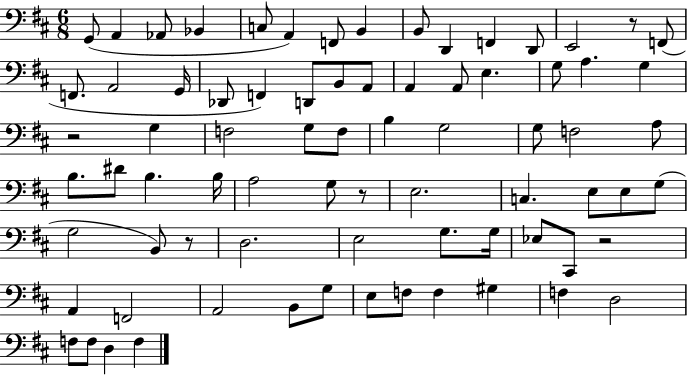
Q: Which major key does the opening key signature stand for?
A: D major